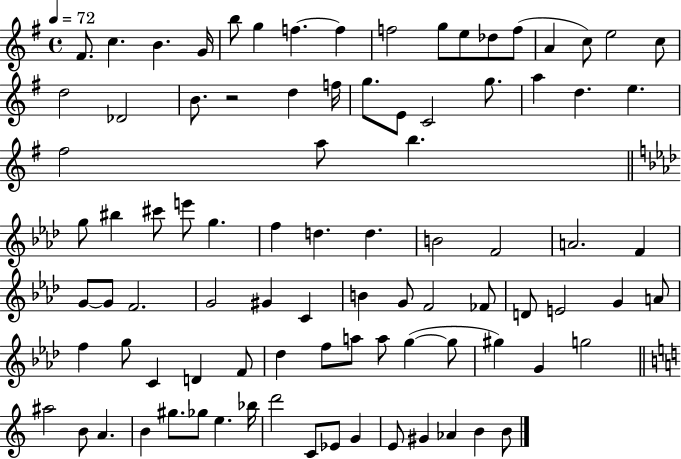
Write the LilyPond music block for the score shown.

{
  \clef treble
  \time 4/4
  \defaultTimeSignature
  \key g \major
  \tempo 4 = 72
  fis'8. c''4. b'4. g'16 | b''8 g''4 f''4.~ f''4 | f''2 g''8 e''8 des''8 f''8( | a'4 c''8) e''2 c''8 | \break d''2 des'2 | b'8. r2 d''4 f''16 | g''8. e'8 c'2 g''8. | a''4 d''4. e''4. | \break fis''2 a''8 b''4. | \bar "||" \break \key f \minor g''8 bis''4 cis'''8 e'''8 g''4. | f''4 d''4. d''4. | b'2 f'2 | a'2. f'4 | \break g'8~ g'8 f'2. | g'2 gis'4 c'4 | b'4 g'8 f'2 fes'8 | d'8 e'2 g'4 a'8 | \break f''4 g''8 c'4 d'4 f'8 | des''4 f''8 a''8 a''8 g''4~( g''8 | gis''4) g'4 g''2 | \bar "||" \break \key c \major ais''2 b'8 a'4. | b'4 gis''8. ges''8 e''4. bes''16 | d'''2 c'8 ees'8 g'4 | e'8 gis'4 aes'4 b'4 b'8 | \break \bar "|."
}